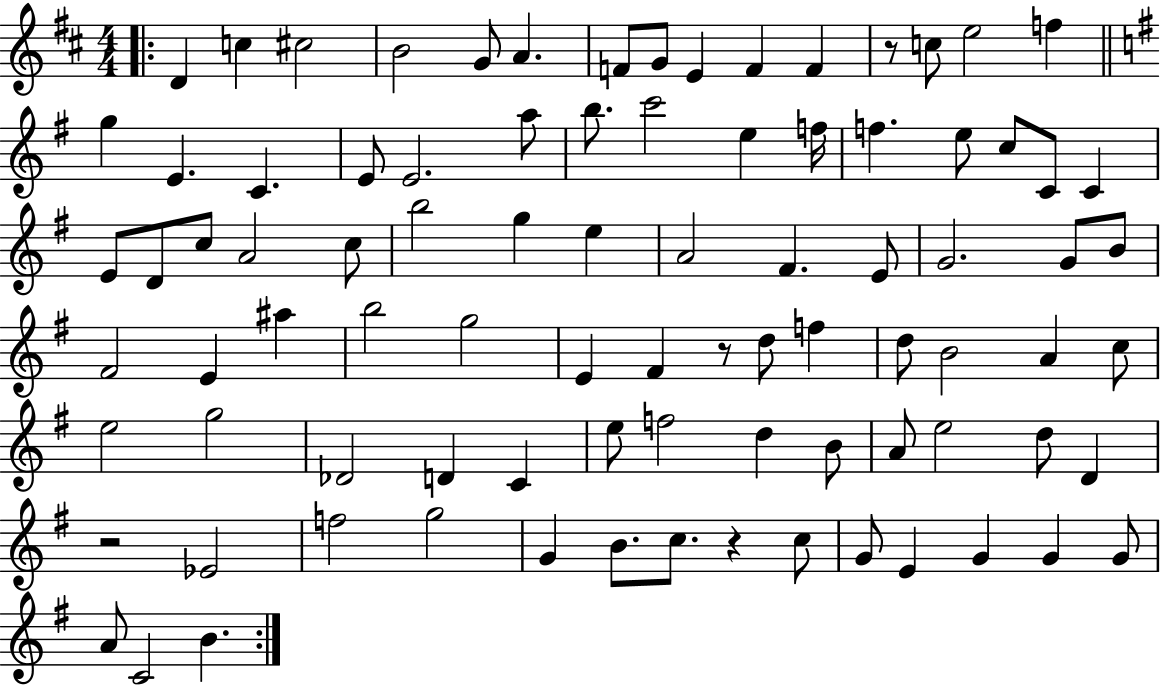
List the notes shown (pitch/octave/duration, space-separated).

D4/q C5/q C#5/h B4/h G4/e A4/q. F4/e G4/e E4/q F4/q F4/q R/e C5/e E5/h F5/q G5/q E4/q. C4/q. E4/e E4/h. A5/e B5/e. C6/h E5/q F5/s F5/q. E5/e C5/e C4/e C4/q E4/e D4/e C5/e A4/h C5/e B5/h G5/q E5/q A4/h F#4/q. E4/e G4/h. G4/e B4/e F#4/h E4/q A#5/q B5/h G5/h E4/q F#4/q R/e D5/e F5/q D5/e B4/h A4/q C5/e E5/h G5/h Db4/h D4/q C4/q E5/e F5/h D5/q B4/e A4/e E5/h D5/e D4/q R/h Eb4/h F5/h G5/h G4/q B4/e. C5/e. R/q C5/e G4/e E4/q G4/q G4/q G4/e A4/e C4/h B4/q.